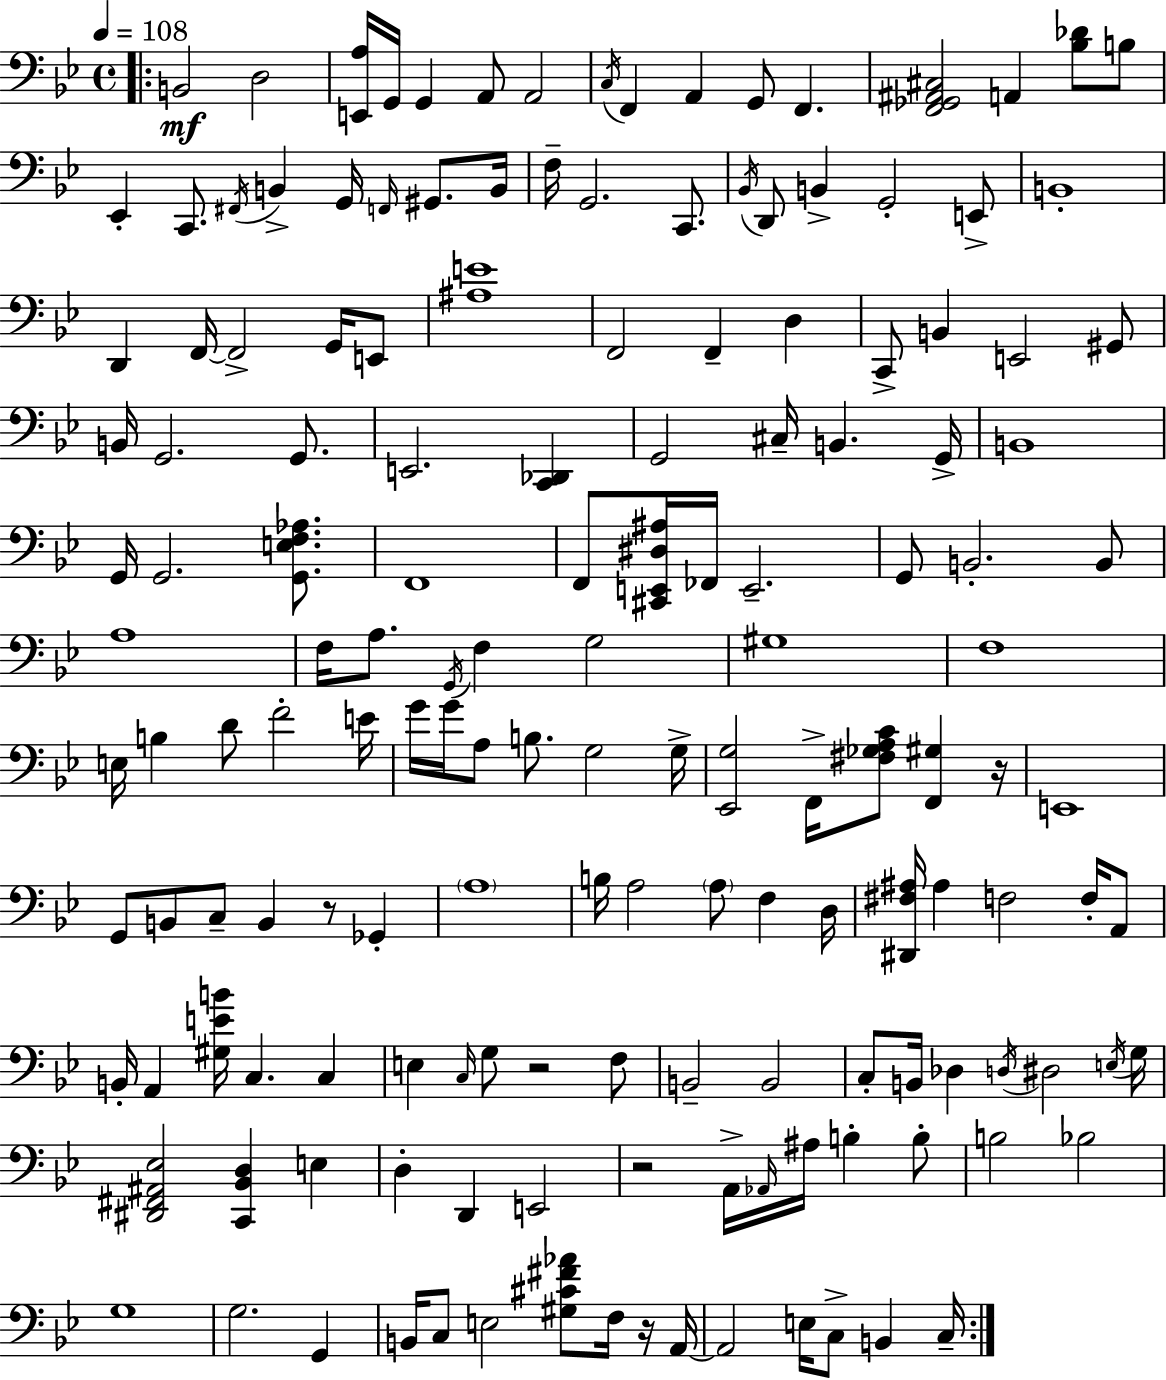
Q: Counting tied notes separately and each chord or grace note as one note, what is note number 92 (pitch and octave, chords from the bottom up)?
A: G2